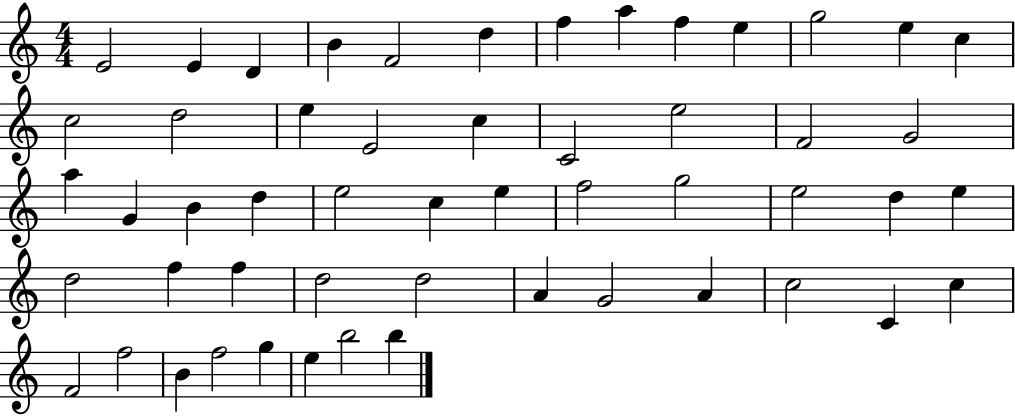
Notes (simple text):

E4/h E4/q D4/q B4/q F4/h D5/q F5/q A5/q F5/q E5/q G5/h E5/q C5/q C5/h D5/h E5/q E4/h C5/q C4/h E5/h F4/h G4/h A5/q G4/q B4/q D5/q E5/h C5/q E5/q F5/h G5/h E5/h D5/q E5/q D5/h F5/q F5/q D5/h D5/h A4/q G4/h A4/q C5/h C4/q C5/q F4/h F5/h B4/q F5/h G5/q E5/q B5/h B5/q